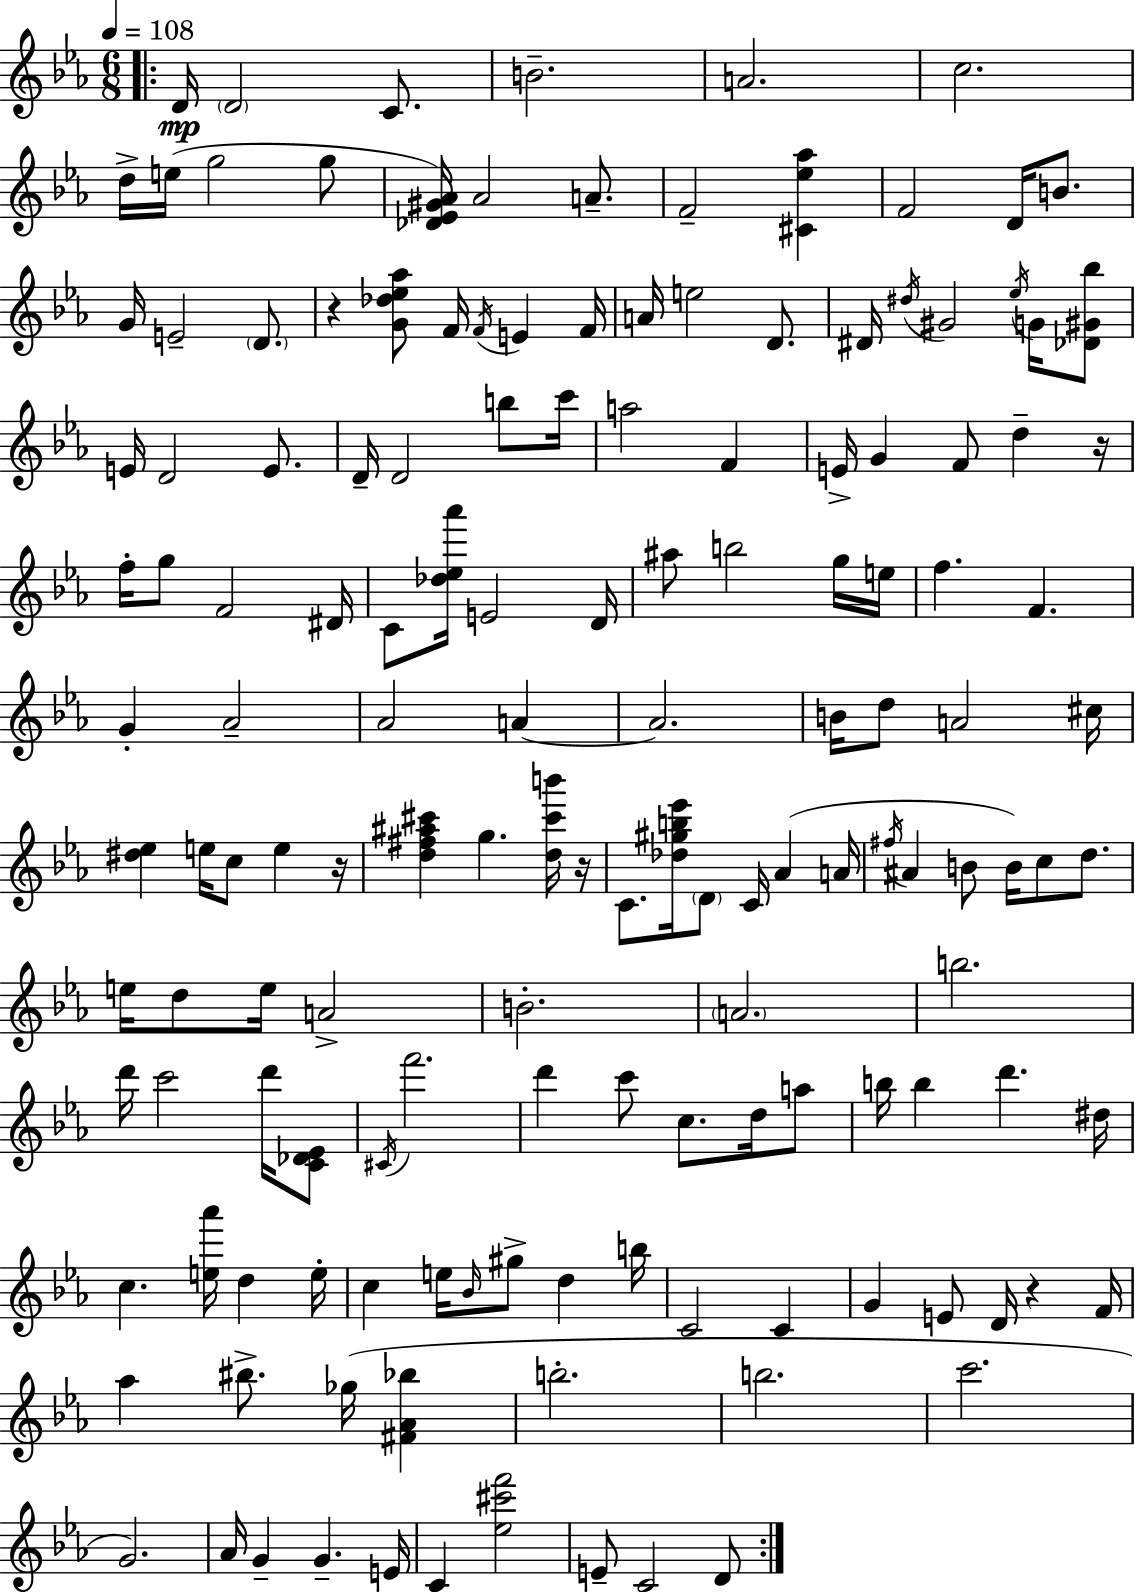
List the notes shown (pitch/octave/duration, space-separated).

D4/s D4/h C4/e. B4/h. A4/h. C5/h. D5/s E5/s G5/h G5/e [Db4,Eb4,G#4,Ab4]/s Ab4/h A4/e. F4/h [C#4,Eb5,Ab5]/q F4/h D4/s B4/e. G4/s E4/h D4/e. R/q [G4,Db5,Eb5,Ab5]/e F4/s {F4/s} E4/q F4/s A4/s E5/h D4/e. D#4/s {D#5/s} G#4/h {Eb5/s} G4/s [Db4,G#4,Bb5]/e E4/s D4/h E4/e. D4/s D4/h B5/e C6/s A5/h F4/q E4/s G4/q F4/e D5/q R/s F5/s G5/e F4/h D#4/s C4/e [Db5,Eb5,Ab6]/s E4/h D4/s A#5/e B5/h G5/s E5/s F5/q. F4/q. G4/q Ab4/h Ab4/h A4/q A4/h. B4/s D5/e A4/h C#5/s [D#5,Eb5]/q E5/s C5/e E5/q R/s [D5,F#5,A#5,C#6]/q G5/q. [D5,C#6,B6]/s R/s C4/e. [Db5,G#5,B5,Eb6]/s D4/e C4/s Ab4/q A4/s {F#5/s} A#4/q B4/e B4/s C5/e D5/e. E5/s D5/e E5/s A4/h B4/h. A4/h. B5/h. D6/s C6/h D6/s [C4,Db4,Eb4]/e {C#4/s} F6/h. D6/q C6/e C5/e. D5/s A5/e B5/s B5/q D6/q. D#5/s C5/q. [E5,Ab6]/s D5/q E5/s C5/q E5/s {Bb4/s} G#5/e D5/q B5/s C4/h C4/q G4/q E4/e D4/s R/q F4/s Ab5/q B#5/e. Gb5/s [F#4,Ab4,Bb5]/q B5/h. B5/h. C6/h. G4/h. Ab4/s G4/q G4/q. E4/s C4/q [Eb5,C#6,F6]/h E4/e C4/h D4/e